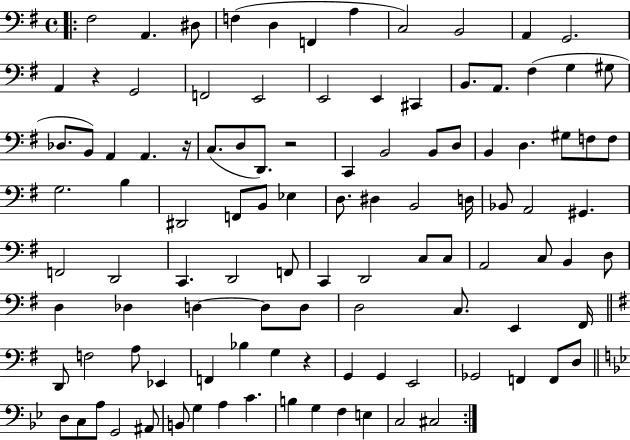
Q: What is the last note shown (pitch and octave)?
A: C#3